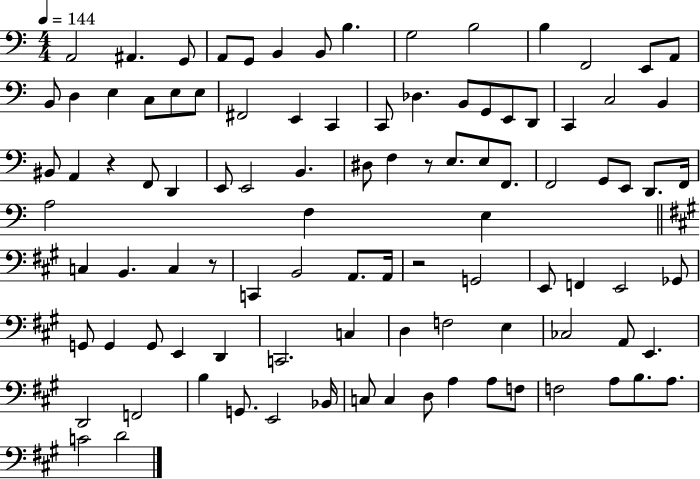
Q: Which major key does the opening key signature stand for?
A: C major